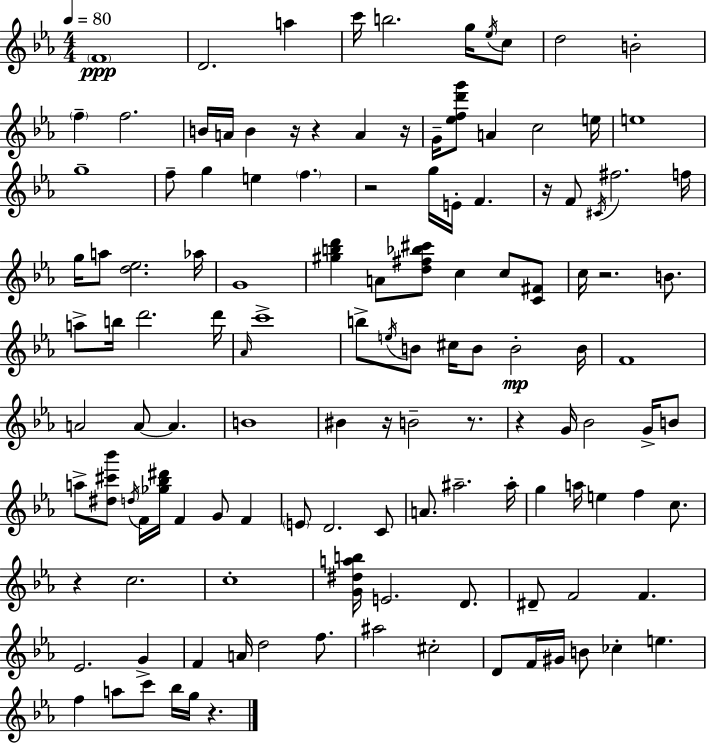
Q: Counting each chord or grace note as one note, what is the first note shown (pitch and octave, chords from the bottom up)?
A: F4